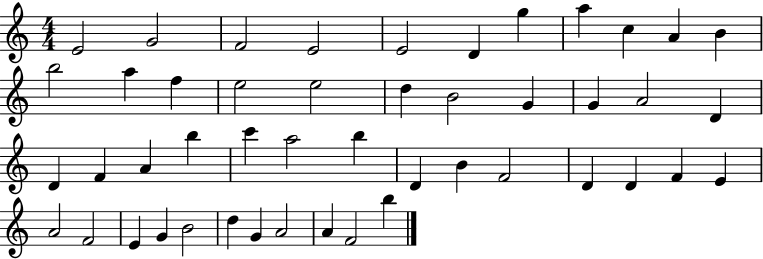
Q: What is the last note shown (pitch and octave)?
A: B5